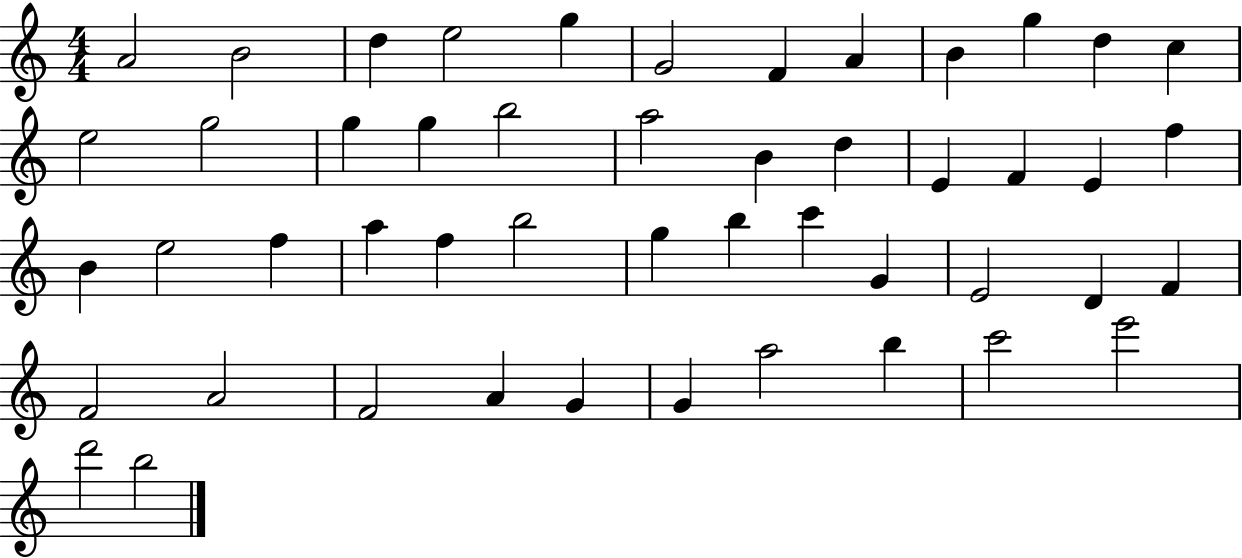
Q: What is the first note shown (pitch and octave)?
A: A4